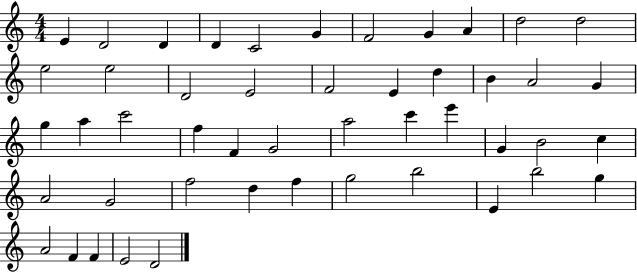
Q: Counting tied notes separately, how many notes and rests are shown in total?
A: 48